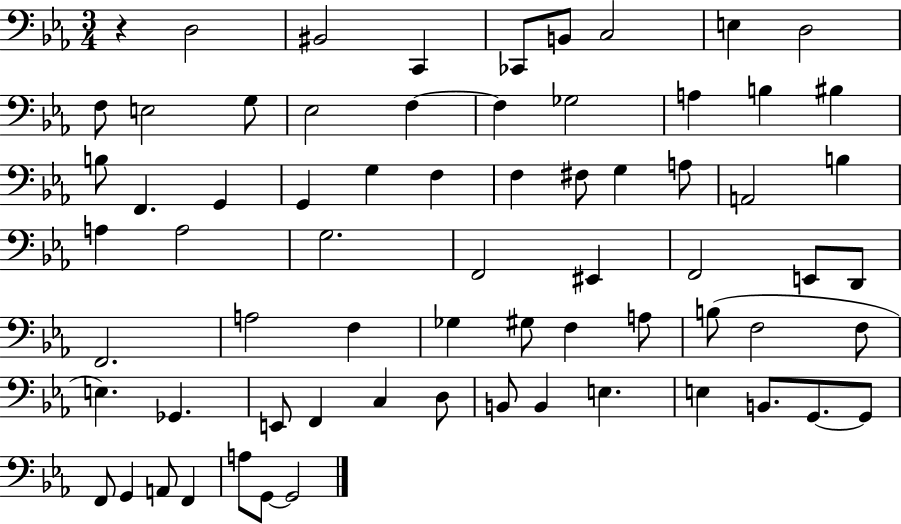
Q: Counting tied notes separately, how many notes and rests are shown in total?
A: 69